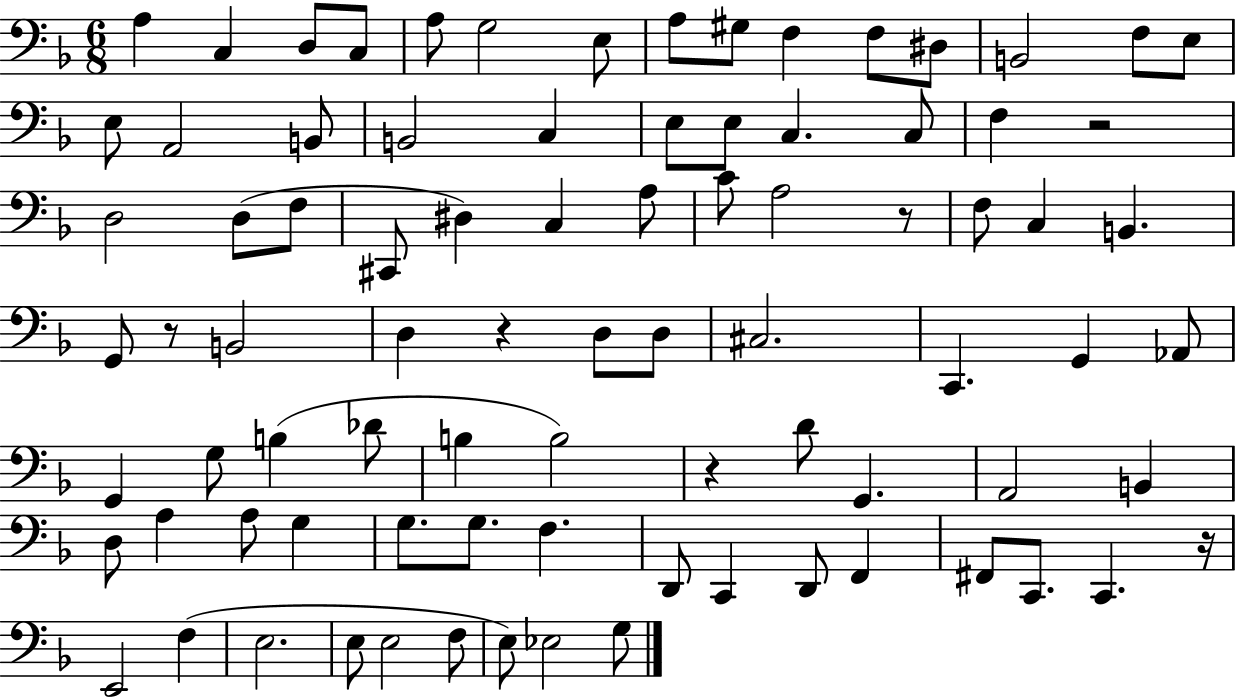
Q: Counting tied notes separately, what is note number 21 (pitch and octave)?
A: E3